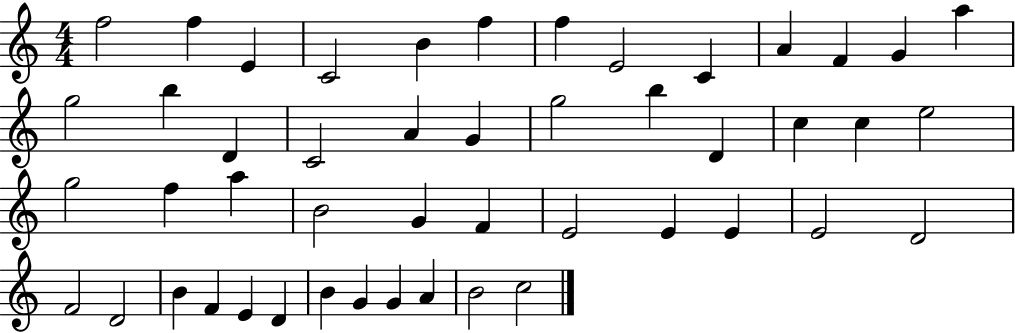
X:1
T:
M:4/4
L:1/8
K:C
f4 f2 E2 | C4 B2 f2 | f2 E4 C2 | A2 F2 G2 a2 |
g4 b2 D2 | C4 A2 G2 | g4 b2 D2 | c2 c2 e4 |
g4 f2 a2 | B4 G2 F2 | E4 E2 E2 | E4 D4 |
F4 D4 | B2 F2 E2 D2 | B2 G2 G2 A2 | B4 c4 |]